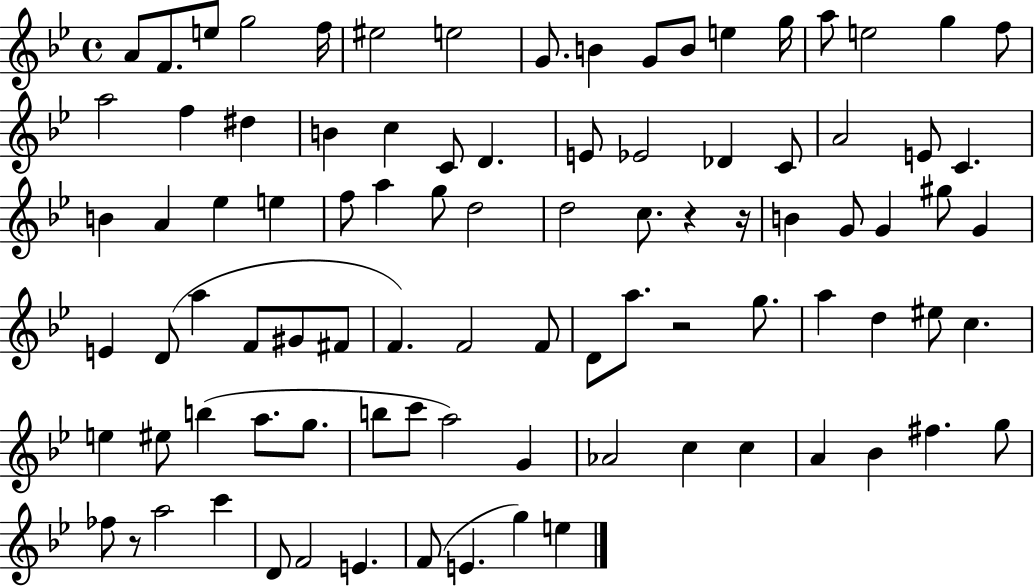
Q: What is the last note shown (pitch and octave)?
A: E5